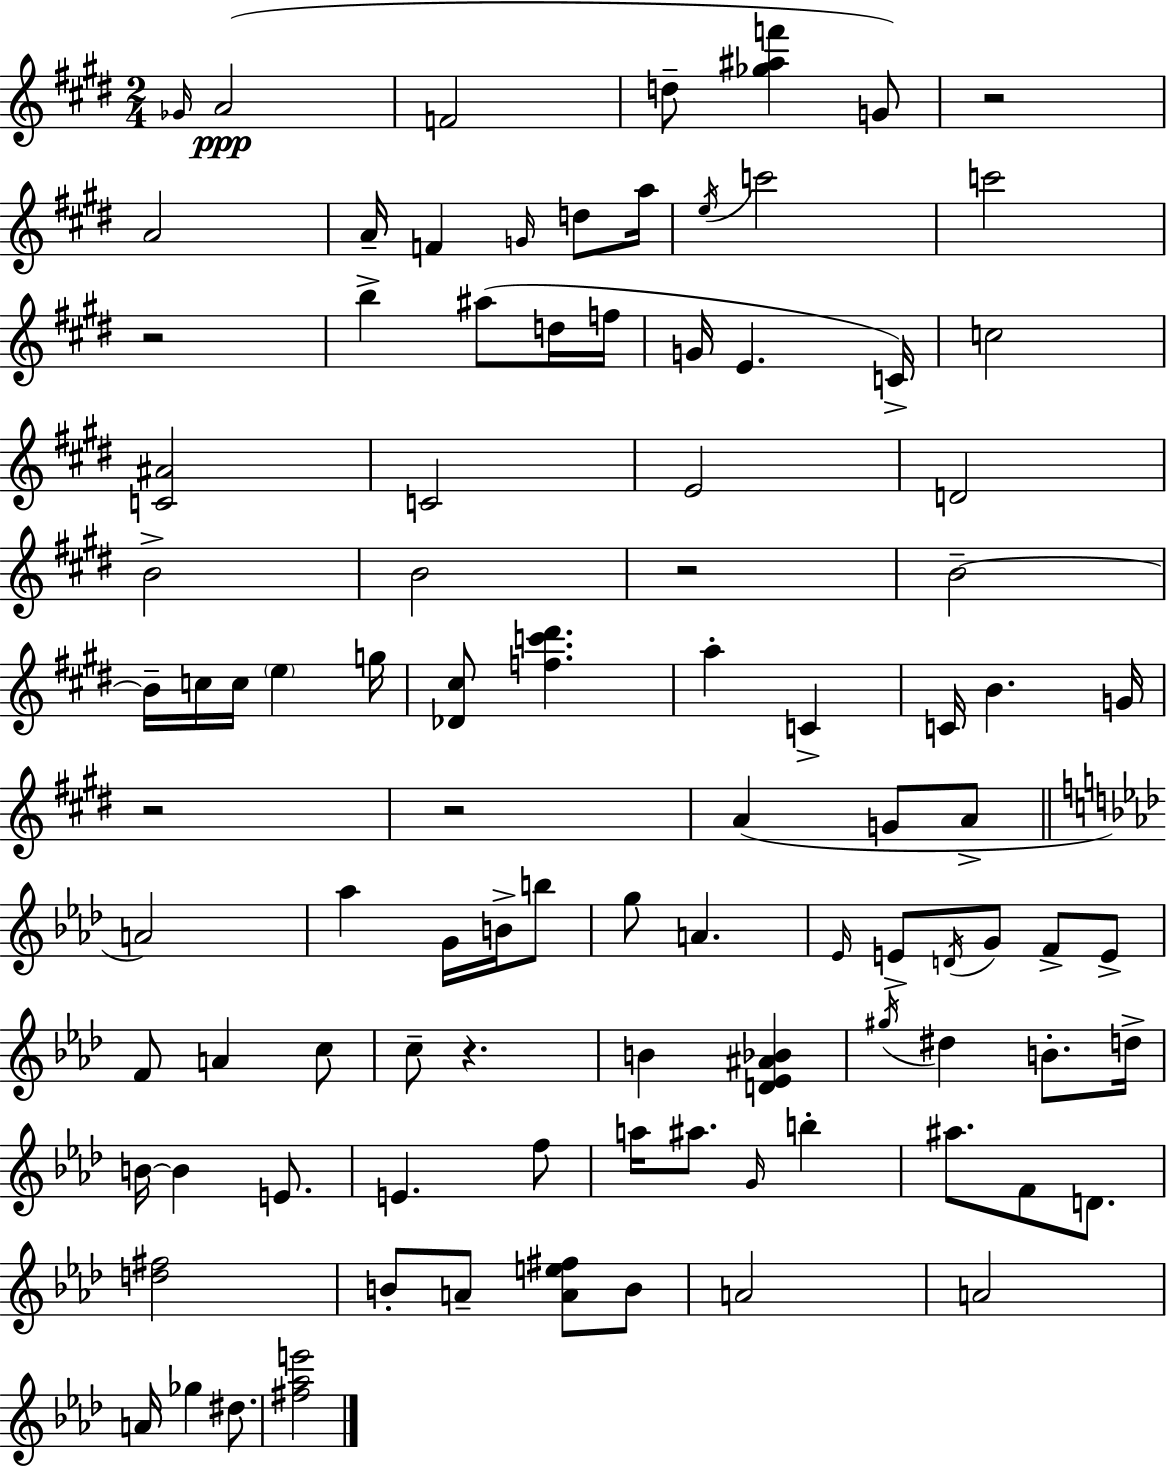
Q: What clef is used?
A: treble